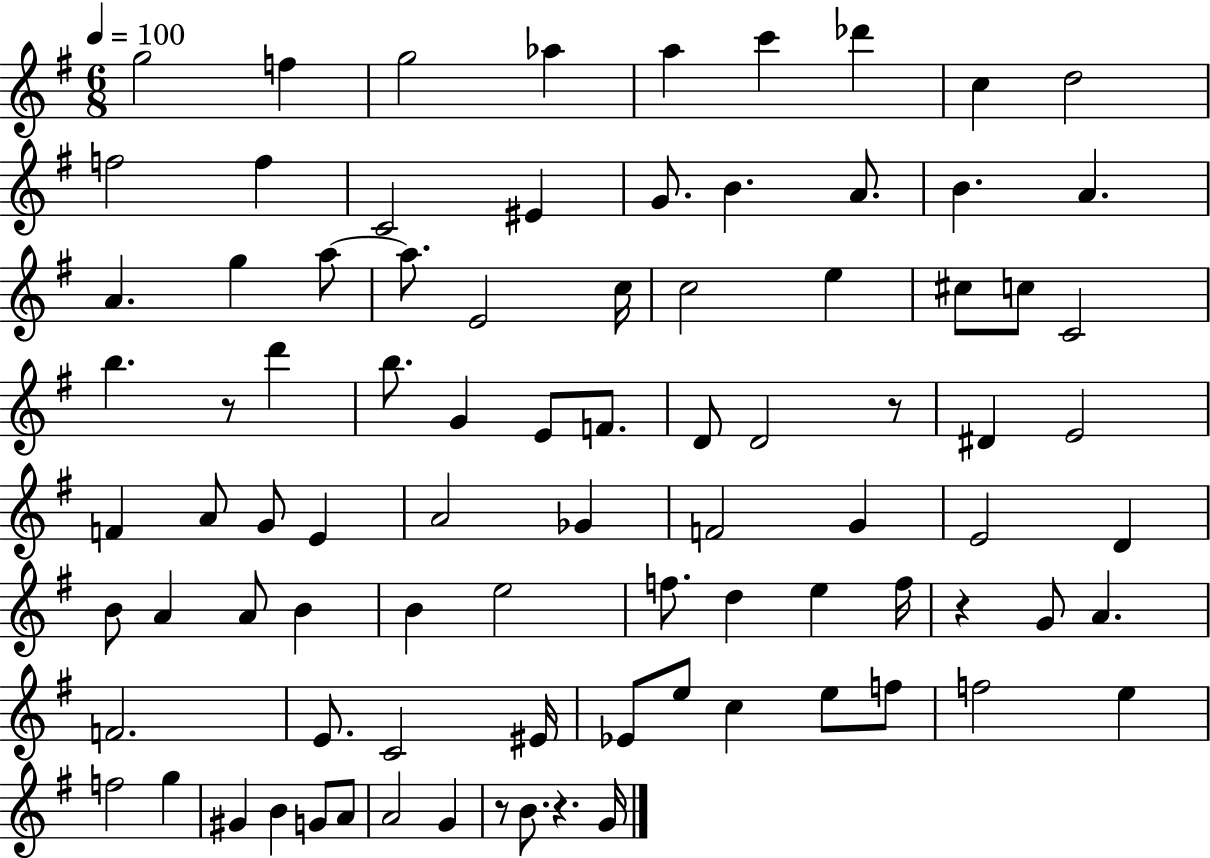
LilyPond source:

{
  \clef treble
  \numericTimeSignature
  \time 6/8
  \key g \major
  \tempo 4 = 100
  g''2 f''4 | g''2 aes''4 | a''4 c'''4 des'''4 | c''4 d''2 | \break f''2 f''4 | c'2 eis'4 | g'8. b'4. a'8. | b'4. a'4. | \break a'4. g''4 a''8~ | a''8. e'2 c''16 | c''2 e''4 | cis''8 c''8 c'2 | \break b''4. r8 d'''4 | b''8. g'4 e'8 f'8. | d'8 d'2 r8 | dis'4 e'2 | \break f'4 a'8 g'8 e'4 | a'2 ges'4 | f'2 g'4 | e'2 d'4 | \break b'8 a'4 a'8 b'4 | b'4 e''2 | f''8. d''4 e''4 f''16 | r4 g'8 a'4. | \break f'2. | e'8. c'2 eis'16 | ees'8 e''8 c''4 e''8 f''8 | f''2 e''4 | \break f''2 g''4 | gis'4 b'4 g'8 a'8 | a'2 g'4 | r8 b'8. r4. g'16 | \break \bar "|."
}